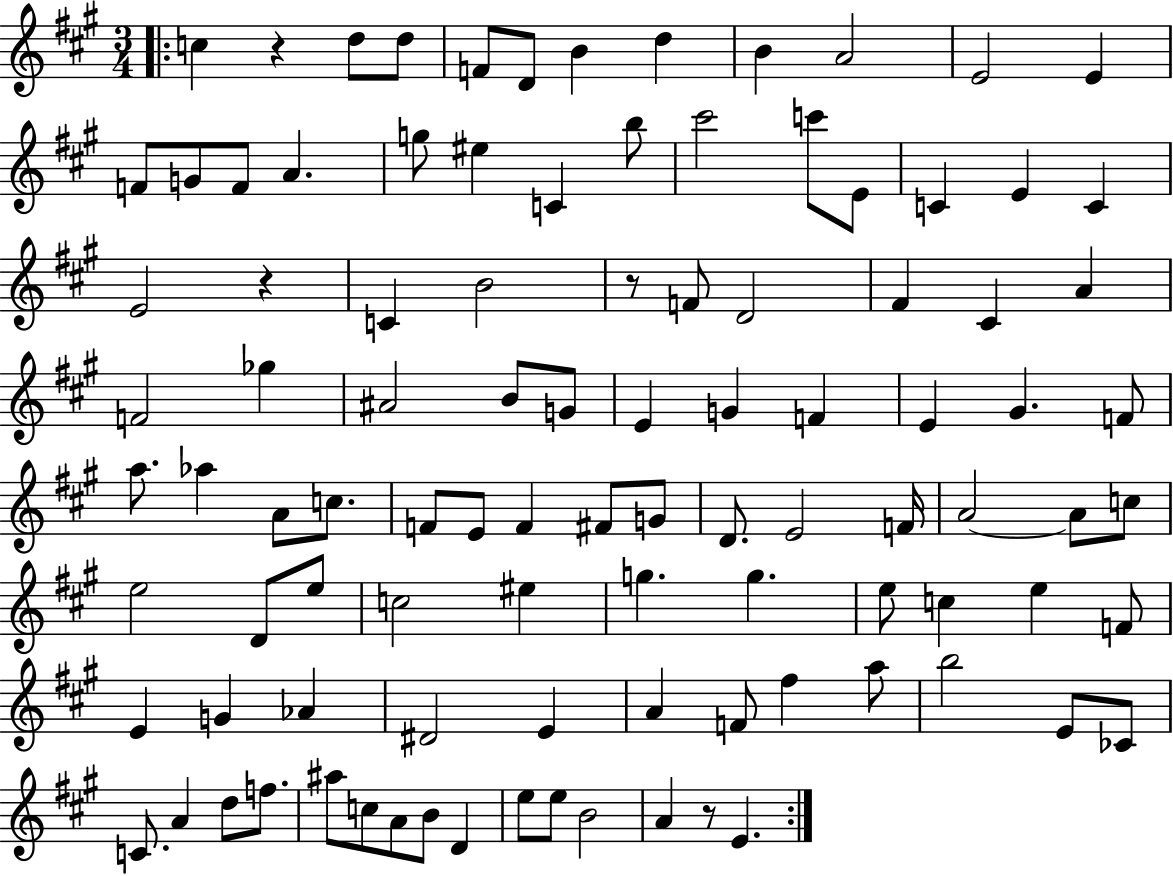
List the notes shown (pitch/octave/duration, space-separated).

C5/q R/q D5/e D5/e F4/e D4/e B4/q D5/q B4/q A4/h E4/h E4/q F4/e G4/e F4/e A4/q. G5/e E#5/q C4/q B5/e C#6/h C6/e E4/e C4/q E4/q C4/q E4/h R/q C4/q B4/h R/e F4/e D4/h F#4/q C#4/q A4/q F4/h Gb5/q A#4/h B4/e G4/e E4/q G4/q F4/q E4/q G#4/q. F4/e A5/e. Ab5/q A4/e C5/e. F4/e E4/e F4/q F#4/e G4/e D4/e. E4/h F4/s A4/h A4/e C5/e E5/h D4/e E5/e C5/h E#5/q G5/q. G5/q. E5/e C5/q E5/q F4/e E4/q G4/q Ab4/q D#4/h E4/q A4/q F4/e F#5/q A5/e B5/h E4/e Cb4/e C4/e. A4/q D5/e F5/e. A#5/e C5/e A4/e B4/e D4/q E5/e E5/e B4/h A4/q R/e E4/q.